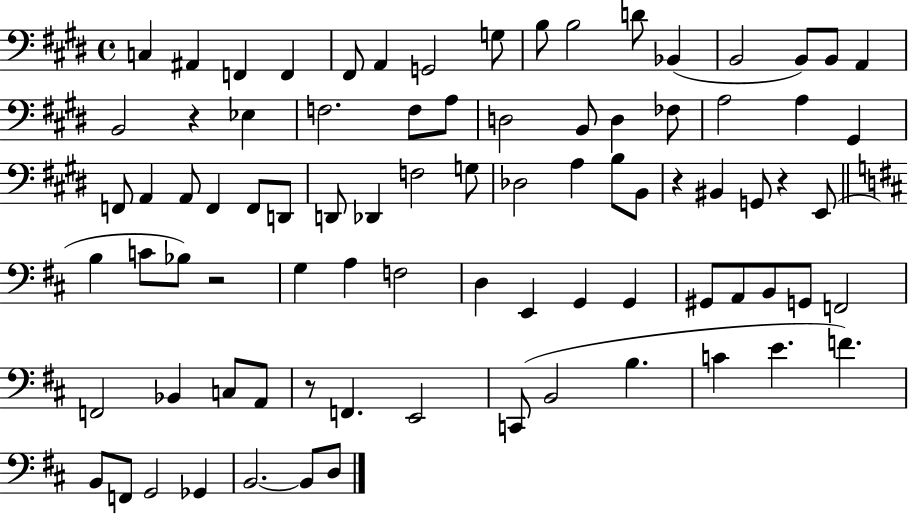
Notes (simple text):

C3/q A#2/q F2/q F2/q F#2/e A2/q G2/h G3/e B3/e B3/h D4/e Bb2/q B2/h B2/e B2/e A2/q B2/h R/q Eb3/q F3/h. F3/e A3/e D3/h B2/e D3/q Fb3/e A3/h A3/q G#2/q F2/e A2/q A2/e F2/q F2/e D2/e D2/e Db2/q F3/h G3/e Db3/h A3/q B3/e B2/e R/q B#2/q G2/e R/q E2/e B3/q C4/e Bb3/e R/h G3/q A3/q F3/h D3/q E2/q G2/q G2/q G#2/e A2/e B2/e G2/e F2/h F2/h Bb2/q C3/e A2/e R/e F2/q. E2/h C2/e B2/h B3/q. C4/q E4/q. F4/q. B2/e F2/e G2/h Gb2/q B2/h. B2/e D3/e